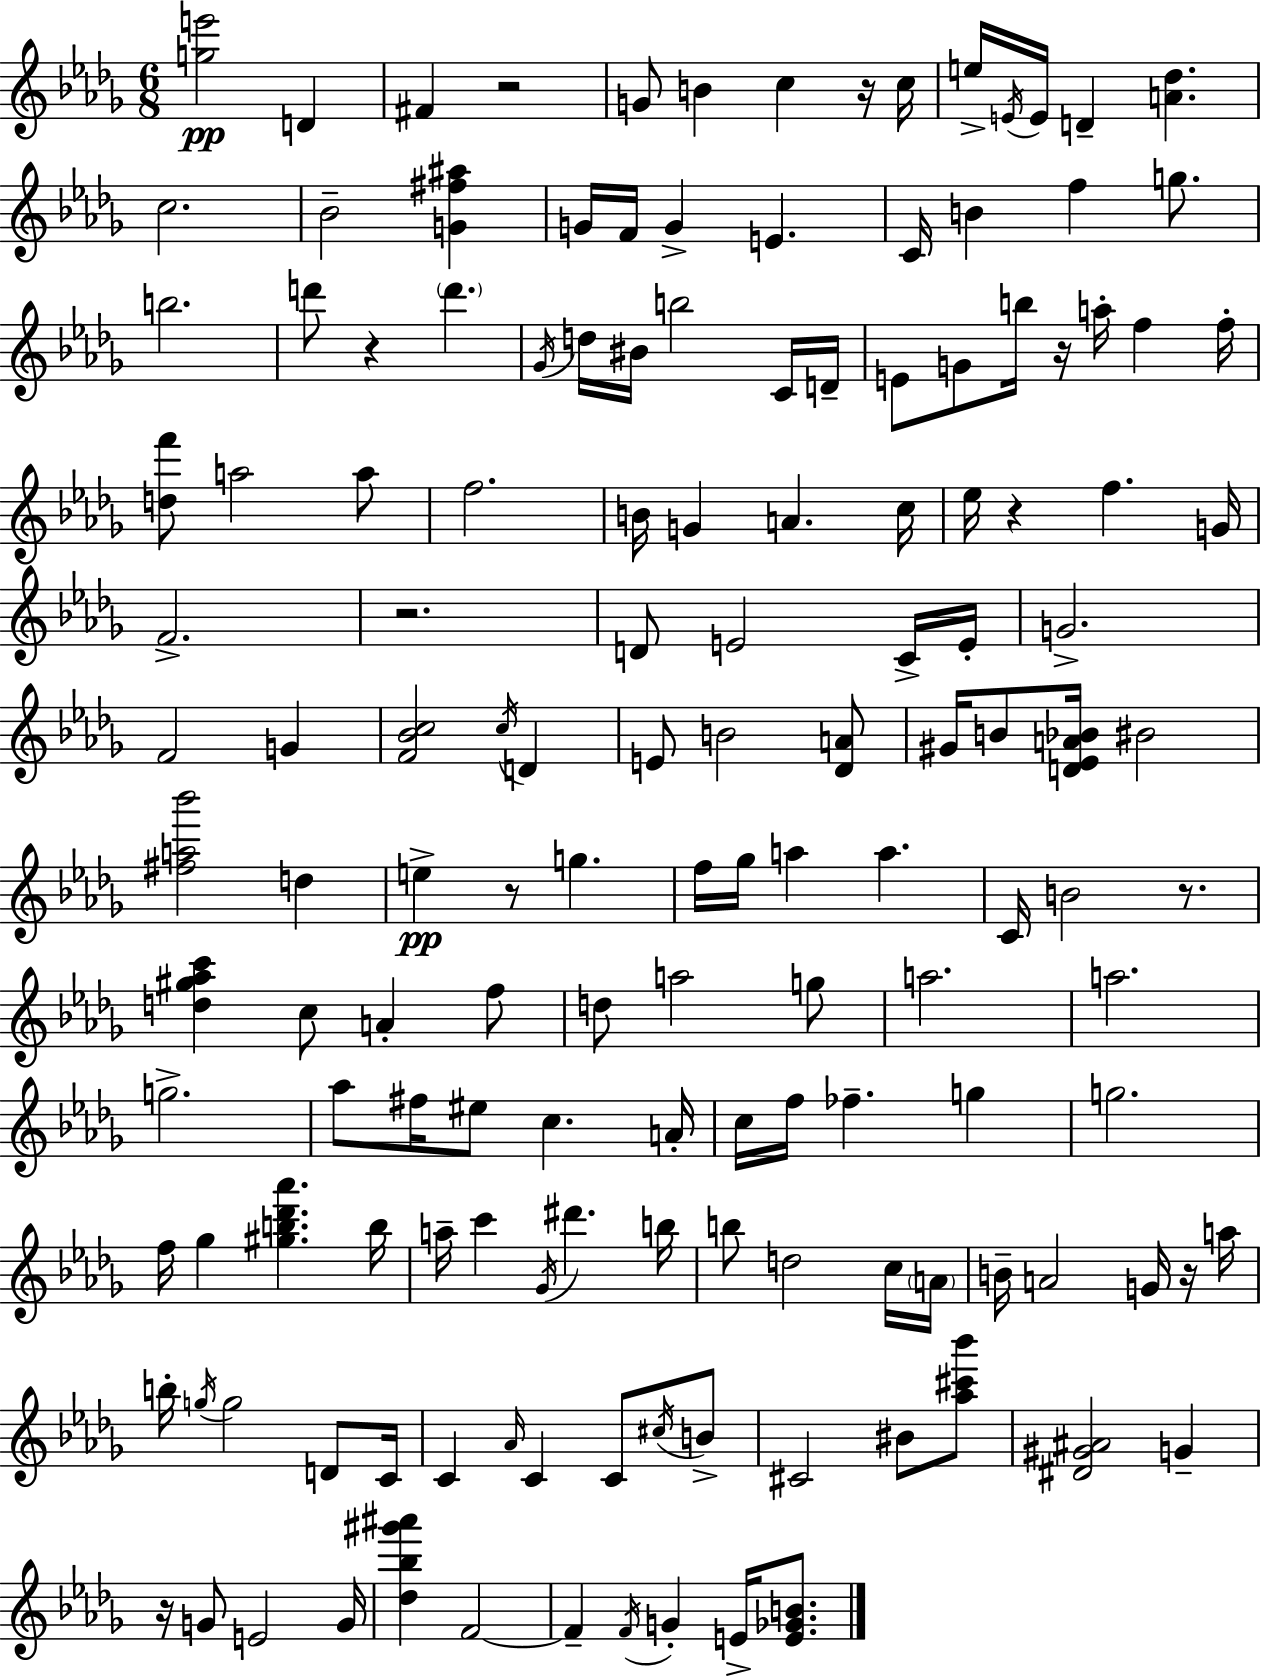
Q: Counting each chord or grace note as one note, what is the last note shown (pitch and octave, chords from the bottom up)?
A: [E4,Gb4,B4]